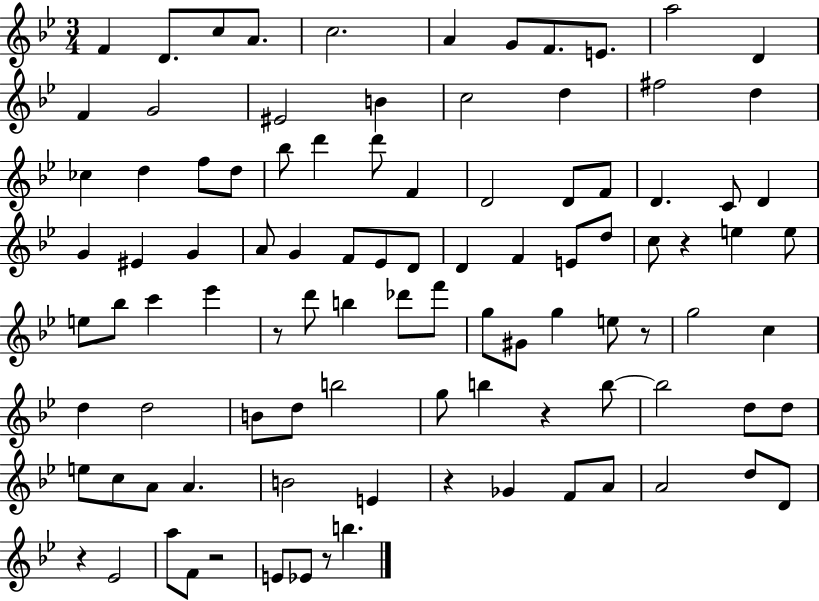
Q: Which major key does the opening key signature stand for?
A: Bb major